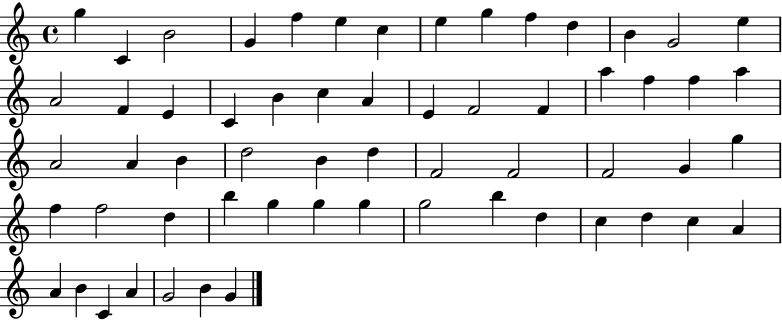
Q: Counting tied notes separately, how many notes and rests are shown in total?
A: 60